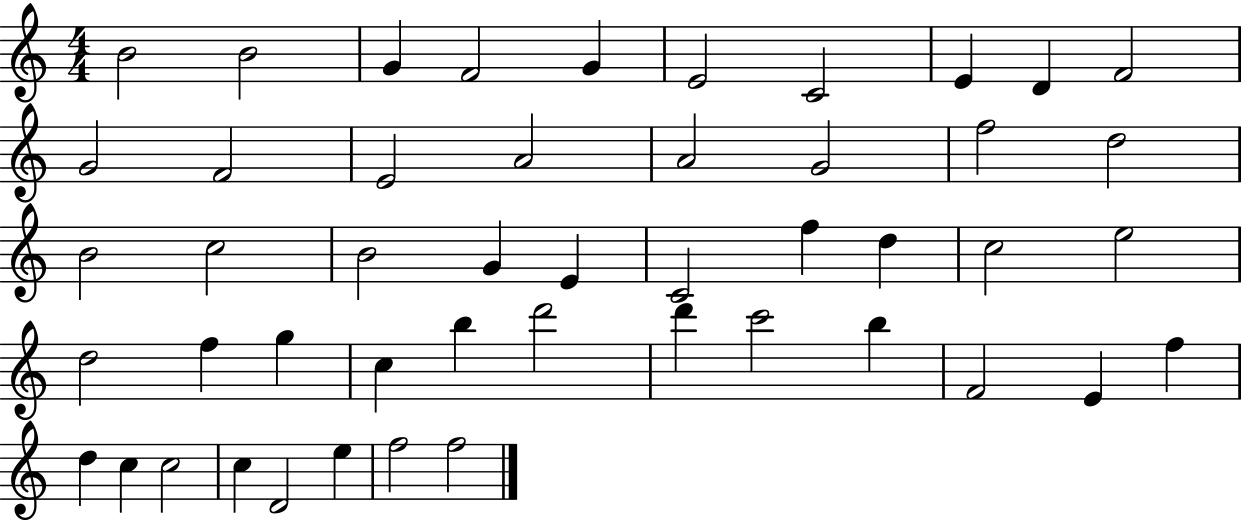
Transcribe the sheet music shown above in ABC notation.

X:1
T:
M:4/4
L:1/8
K:C
B4 B4 | G2 F4 G2 | E4 C4 | E2 D2 F4 |
G4 F4 | E4 A4 | A4 G4 | f4 d4 |
B4 c4 | B4 G2 E2 | C4 f2 d2 | c4 e4 |
d4 f2 g2 | c2 b2 d'4 | d'2 c'4 b2 | F4 E2 f2 |
d2 c2 c4 | c2 D4 e2 | f4 f4 |]